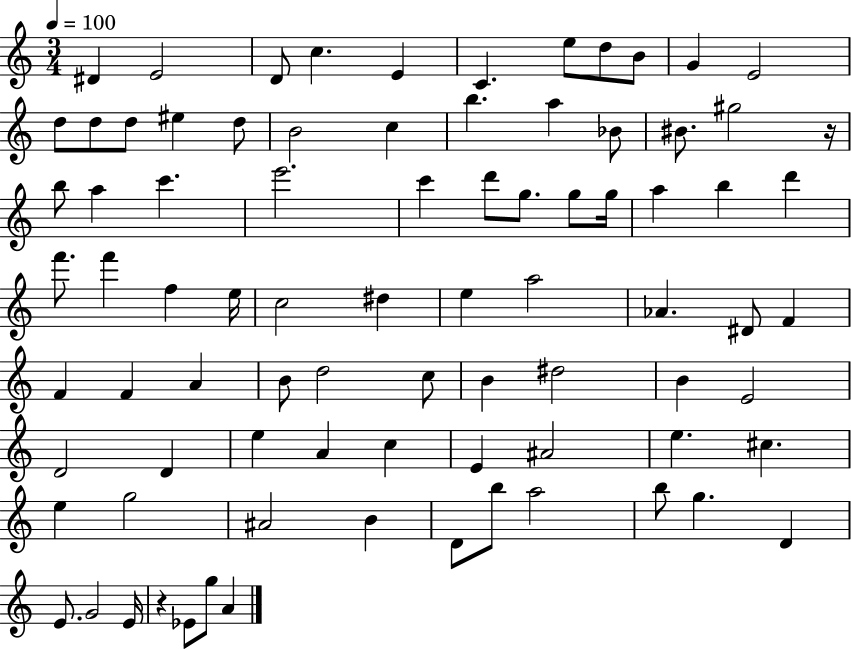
D#4/q E4/h D4/e C5/q. E4/q C4/q. E5/e D5/e B4/e G4/q E4/h D5/e D5/e D5/e E#5/q D5/e B4/h C5/q B5/q. A5/q Bb4/e B#4/e. G#5/h R/s B5/e A5/q C6/q. E6/h. C6/q D6/e G5/e. G5/e G5/s A5/q B5/q D6/q F6/e. F6/q F5/q E5/s C5/h D#5/q E5/q A5/h Ab4/q. D#4/e F4/q F4/q F4/q A4/q B4/e D5/h C5/e B4/q D#5/h B4/q E4/h D4/h D4/q E5/q A4/q C5/q E4/q A#4/h E5/q. C#5/q. E5/q G5/h A#4/h B4/q D4/e B5/e A5/h B5/e G5/q. D4/q E4/e. G4/h E4/s R/q Eb4/e G5/e A4/q